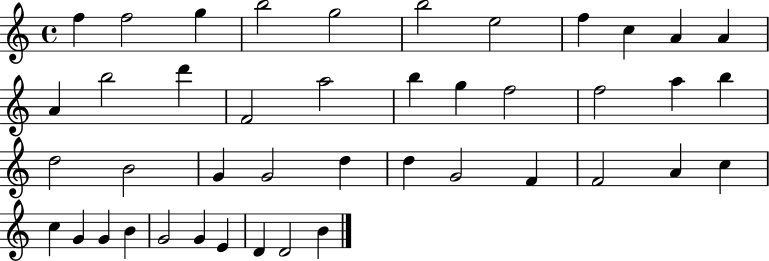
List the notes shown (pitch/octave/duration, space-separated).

F5/q F5/h G5/q B5/h G5/h B5/h E5/h F5/q C5/q A4/q A4/q A4/q B5/h D6/q F4/h A5/h B5/q G5/q F5/h F5/h A5/q B5/q D5/h B4/h G4/q G4/h D5/q D5/q G4/h F4/q F4/h A4/q C5/q C5/q G4/q G4/q B4/q G4/h G4/q E4/q D4/q D4/h B4/q